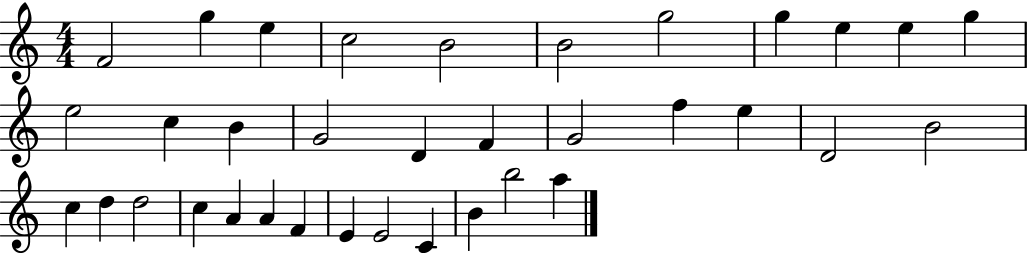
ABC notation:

X:1
T:
M:4/4
L:1/8
K:C
F4 g2 e2 | c4 B4 | B4 g4 | g2 e2 e2 g2 |
e4 c2 B2 | G4 D2 F2 | G4 f2 e2 | D4 B4 |
c2 d2 d4 | c2 A2 A2 F2 | E2 E4 C2 | B2 b4 a2 |]